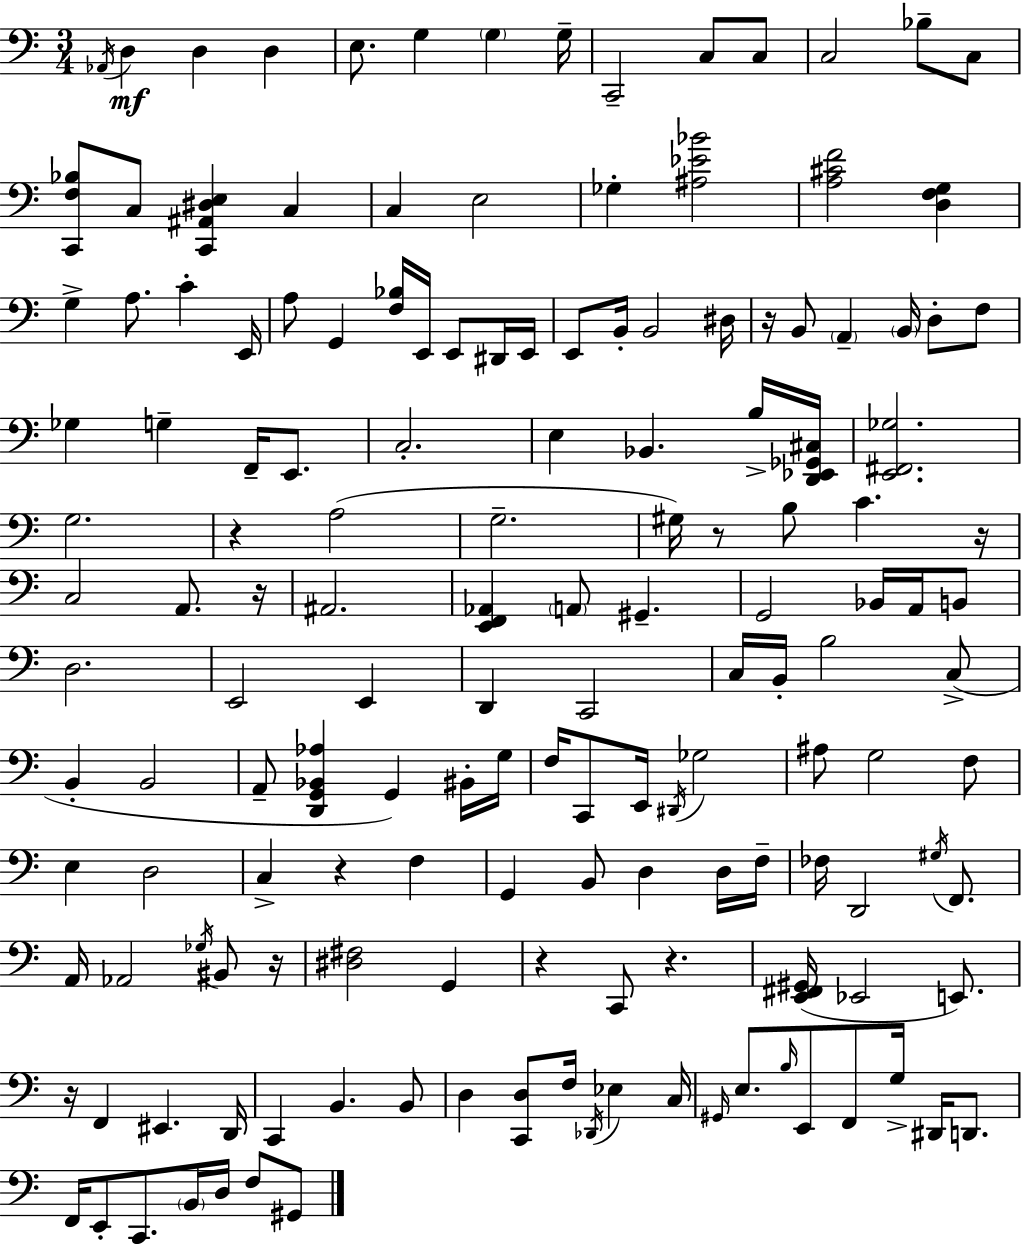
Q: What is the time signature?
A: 3/4